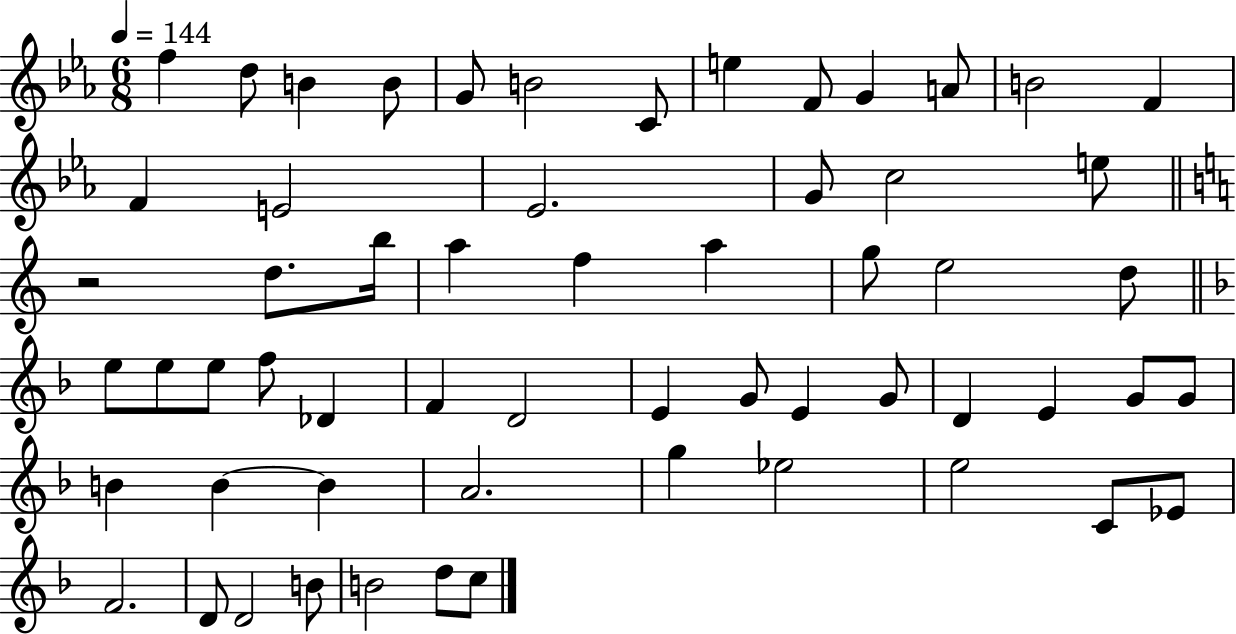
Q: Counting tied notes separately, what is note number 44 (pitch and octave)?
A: B4